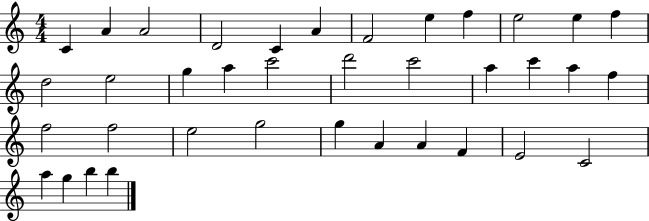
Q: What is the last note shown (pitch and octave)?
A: B5